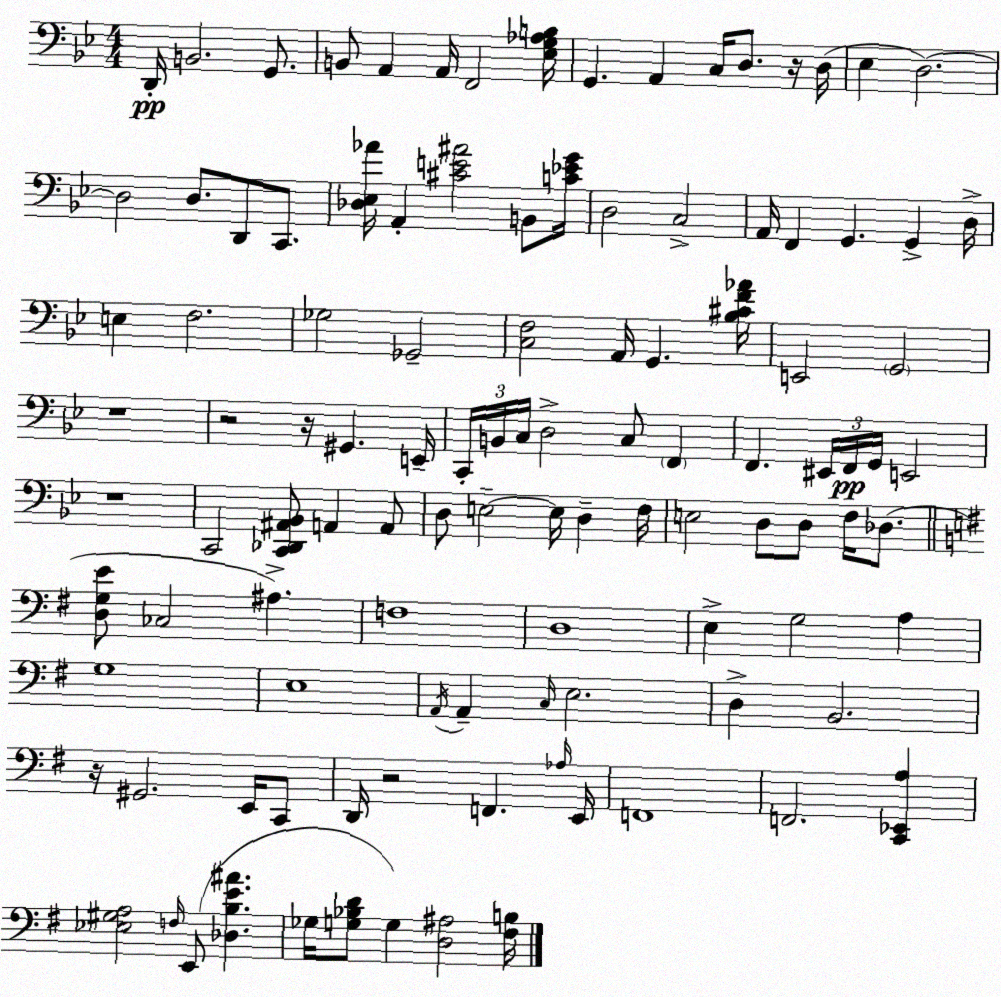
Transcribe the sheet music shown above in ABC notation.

X:1
T:
M:4/4
L:1/8
K:Bb clef=bass
!pp!.D,,/2 =B,,6 G,,3/2 | =B,, A,,2 A,,/2 F,,4 [E,G,_A,=B,]/2 | G,,3 A,,2 C,/2 D,3/2 z/2 (D,/2 | E,2 D,6-) |
D,4 D,3/2 D,, C,,3/2 | [_D,E,_A]/2 .=A,,2 [^C=E^A]4 =B,, [=C_EG]/2 | D,4 !accent!C,4 | A,,/2 F,,2 G,,3 !accent!G,,2 !accent!D,/2 |
=E,2 F,6 | _G,4 !tenuto!_G,,4 | [C,F,]4 A,,/2 G,,3 [B,^CF_A]/2 | =E,,4 G,,4 |
z8 | z4 z/2 ^G,,3 !tenuto!=E,,/2 | (3.C,,/2 =B,,/2 C,/2 !accent!D,4 C, F,,2 | F,,3 (3^E,,/2 !pp!F,,/2 G,,/2 =E,,4 |
z8 | C,,4 [C,,_D,,^A,,B,,] =A,,2 =A,, | D, !tenuto!=E,4- =E,/2 !tenuto!D,2 F,/2 | =E,4 D, D, F,/2 (_D,3/2 ||
K:G clef=bass
[D,G,E] _C,4 !accent!^A,3) | =F,8 | D,8 | !accent!E,2 G,4 A,2 |
G,8 | E,8 | {/A,,/2} !tenuto!A,,2 {C,/2} E,6 | !accent!D,2 B,,6 |
z/2 ^G,,6 E,,/2 C,, | D,,/2 z4 =F,,3 {_A,/2} E,,/2 | =F,,8 | =F,,6 [C,,_E,,A,]2 |
[_E,^G,A,]4 {=F,/2} (=E,, [_D,B,=E^A]3 | _G,/2 [=G,_B,D] =G,2) [D,^A,]4 [F,=B,]/2 |]